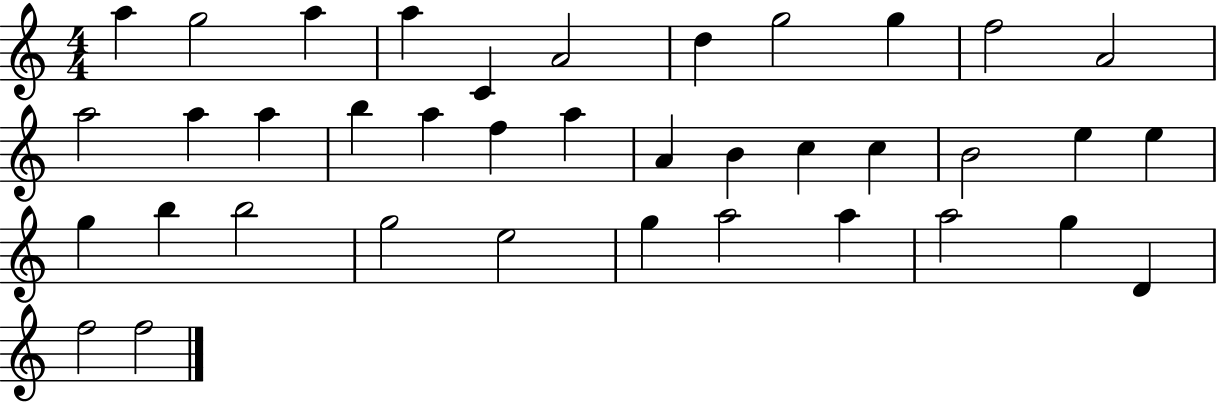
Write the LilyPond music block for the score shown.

{
  \clef treble
  \numericTimeSignature
  \time 4/4
  \key c \major
  a''4 g''2 a''4 | a''4 c'4 a'2 | d''4 g''2 g''4 | f''2 a'2 | \break a''2 a''4 a''4 | b''4 a''4 f''4 a''4 | a'4 b'4 c''4 c''4 | b'2 e''4 e''4 | \break g''4 b''4 b''2 | g''2 e''2 | g''4 a''2 a''4 | a''2 g''4 d'4 | \break f''2 f''2 | \bar "|."
}